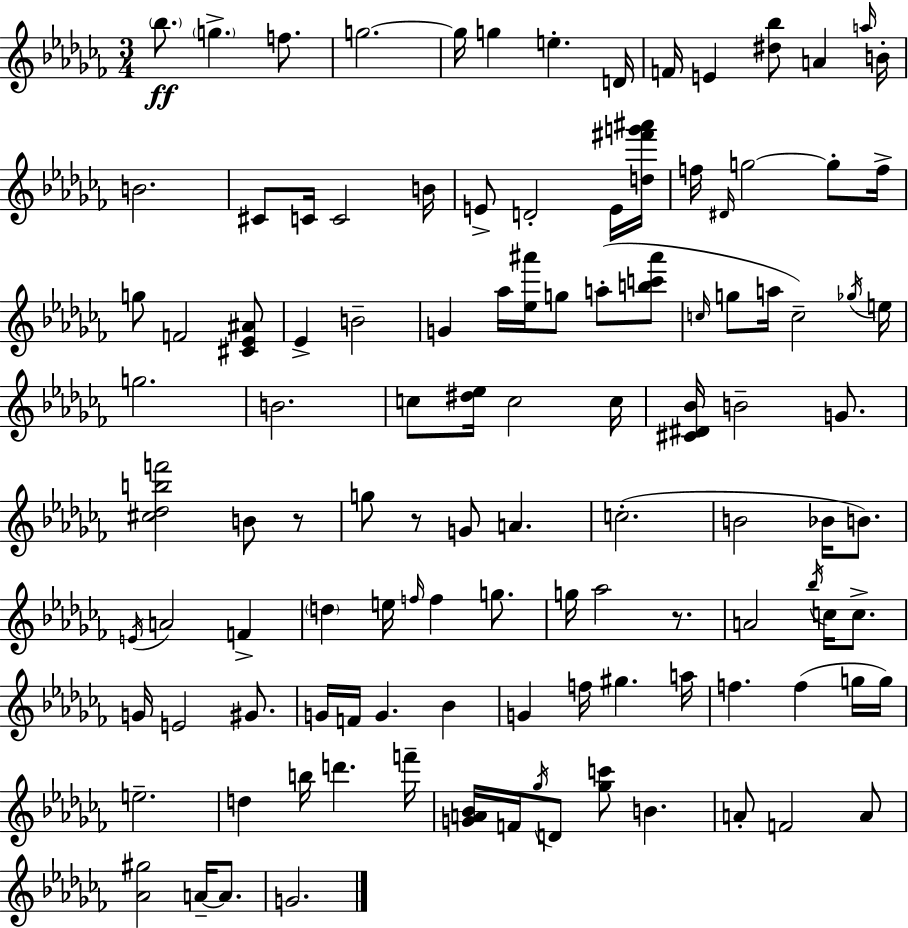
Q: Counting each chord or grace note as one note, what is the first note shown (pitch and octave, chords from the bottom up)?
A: Bb5